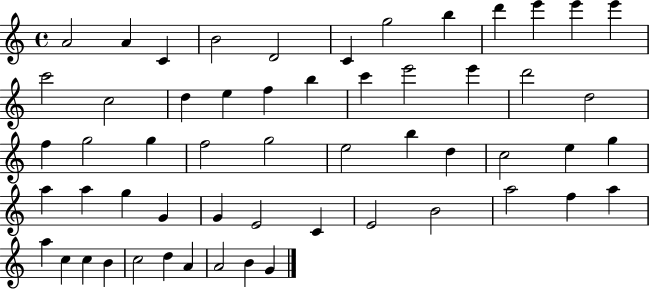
{
  \clef treble
  \time 4/4
  \defaultTimeSignature
  \key c \major
  a'2 a'4 c'4 | b'2 d'2 | c'4 g''2 b''4 | d'''4 e'''4 e'''4 e'''4 | \break c'''2 c''2 | d''4 e''4 f''4 b''4 | c'''4 e'''2 e'''4 | d'''2 d''2 | \break f''4 g''2 g''4 | f''2 g''2 | e''2 b''4 d''4 | c''2 e''4 g''4 | \break a''4 a''4 g''4 g'4 | g'4 e'2 c'4 | e'2 b'2 | a''2 f''4 a''4 | \break a''4 c''4 c''4 b'4 | c''2 d''4 a'4 | a'2 b'4 g'4 | \bar "|."
}